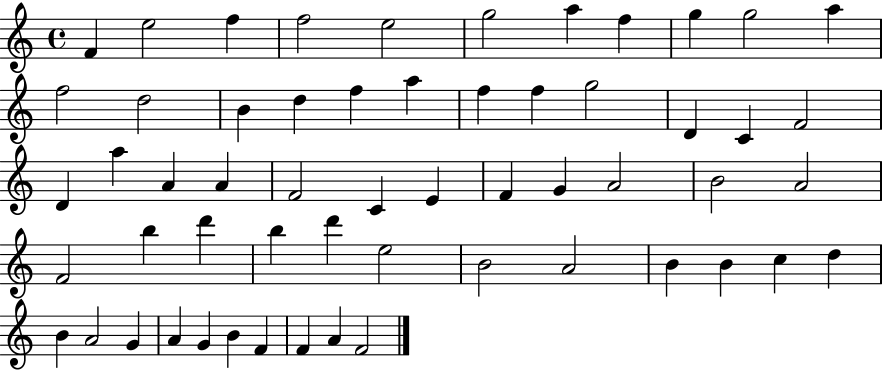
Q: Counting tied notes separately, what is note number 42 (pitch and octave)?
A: B4